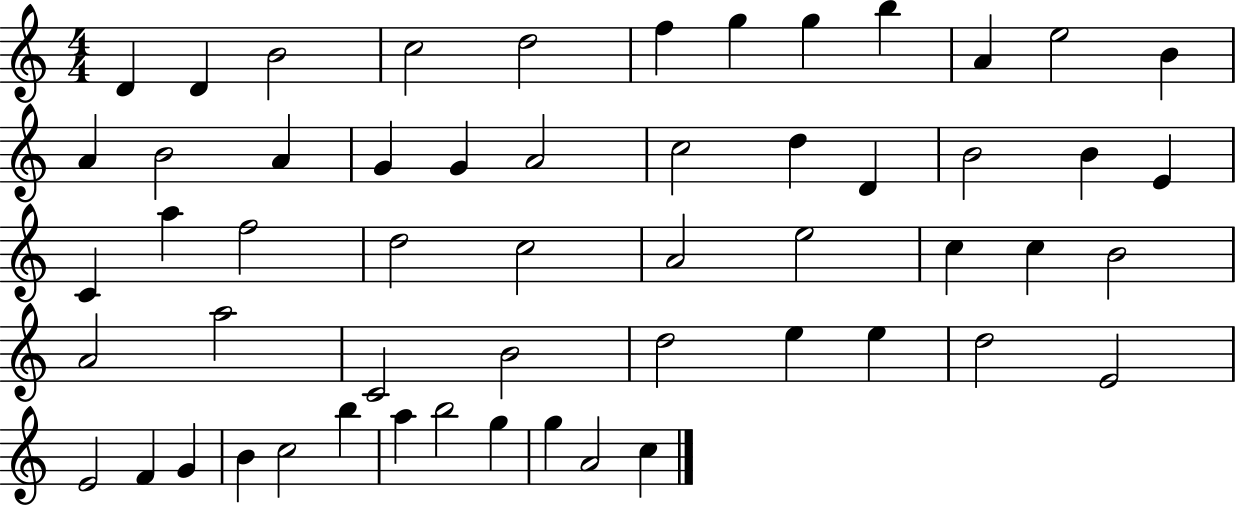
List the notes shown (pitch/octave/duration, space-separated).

D4/q D4/q B4/h C5/h D5/h F5/q G5/q G5/q B5/q A4/q E5/h B4/q A4/q B4/h A4/q G4/q G4/q A4/h C5/h D5/q D4/q B4/h B4/q E4/q C4/q A5/q F5/h D5/h C5/h A4/h E5/h C5/q C5/q B4/h A4/h A5/h C4/h B4/h D5/h E5/q E5/q D5/h E4/h E4/h F4/q G4/q B4/q C5/h B5/q A5/q B5/h G5/q G5/q A4/h C5/q